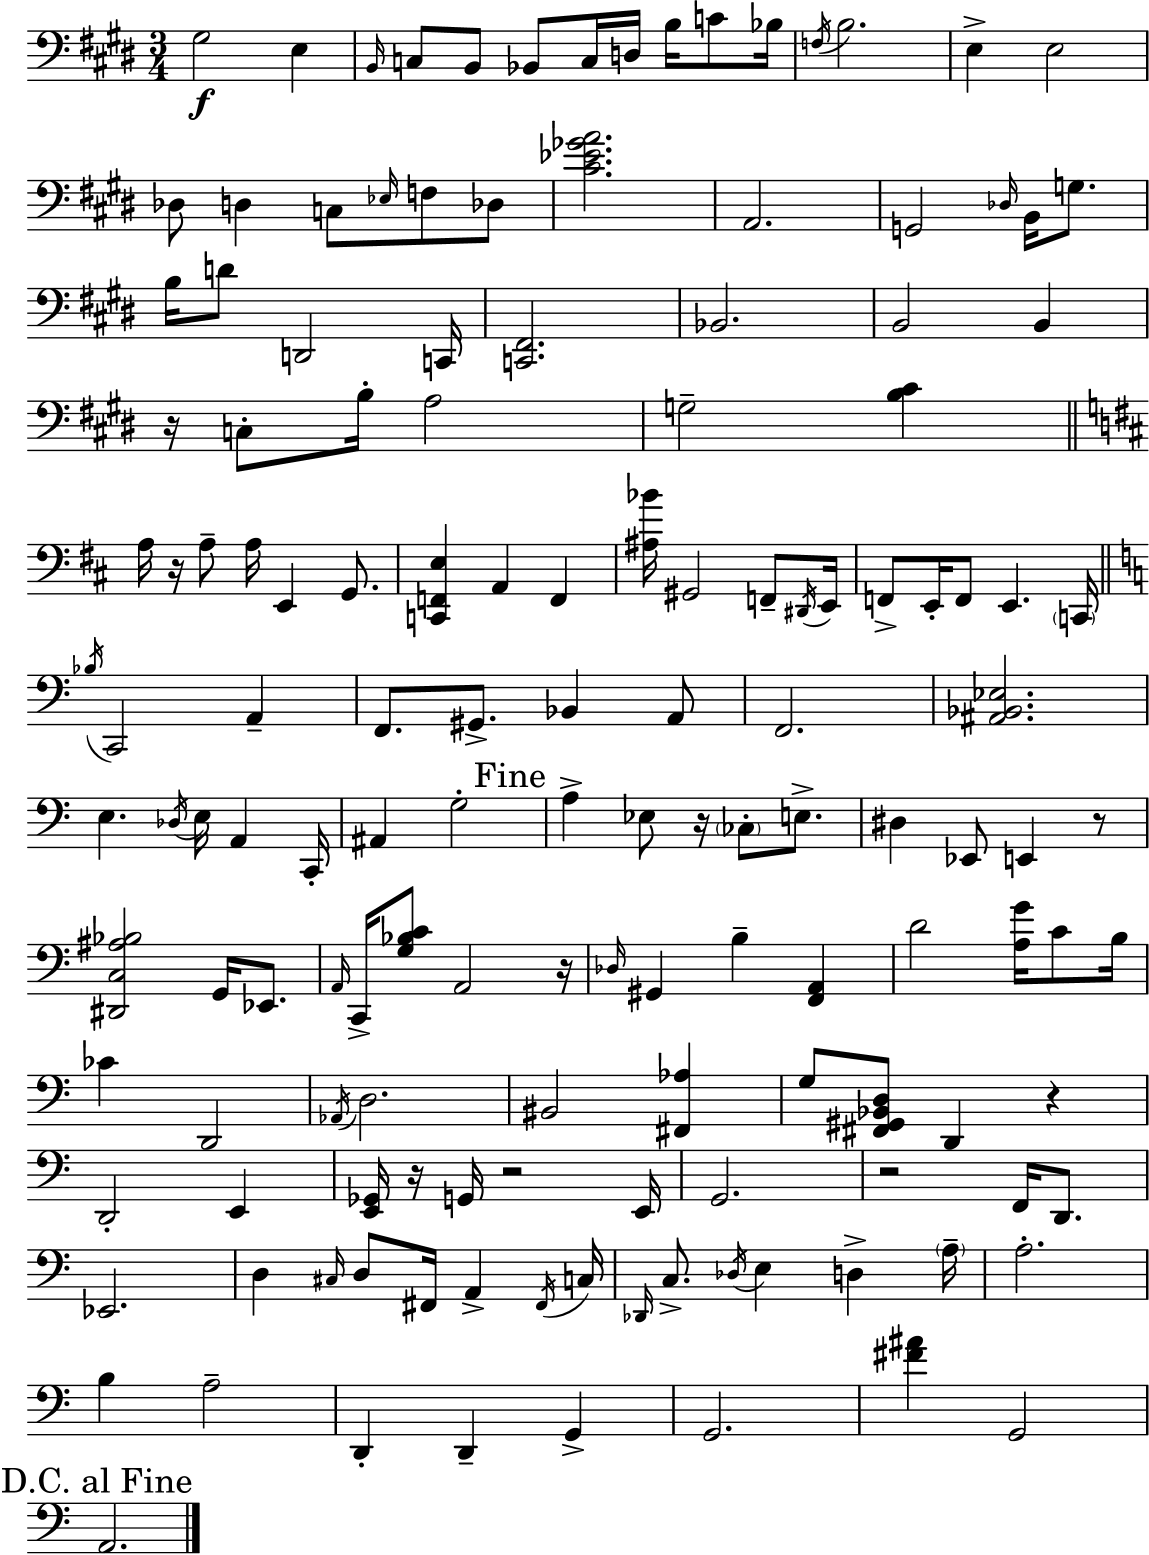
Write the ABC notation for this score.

X:1
T:
M:3/4
L:1/8
K:E clef=bass
!f!G,4 E,2 | {B,,/2} =C, B,, _B,, =C,/2 =D,/2 =B,/2 =C _B,/2 | {/=F,/2} B,6 | !accent!E,2 E,4 |
_D, =D,2 =C, {_E,/2} =F, _D, | [C_E_GA]6 | A,,6 | =G,,4 {_D,/2} B,,/2 =G,3/2 |
B,/2 =D =D,,4 =C,,/2 | [=C,,F,,]6 | _B,,6 | B,,4 B,,2 |
z/2 .=C, .B,/2 A,4 | !tenuto!=G,4 [B,C]2 ||
K:D clef=bass
A,/2 z/2 !tenuto!A, A,/2 E,,2 G,,3/2 | [=C,,=F,,E,]2 A,,2 =F,,2 | [^A,_B]/2 ^G,,4 !tenuto!=F,, {/^D,,/2} E,,/2 | !accent!=F,, .E,,/2 =F,, E,,3 =C,,/2 ||
K:Am clef=bass
{/_B,/2} C,,4 !tenuto!A,,2 | F,,3/2 !accent!^G,,3/2 _B,,2 A,, | F,,6 | [^A,,_B,,_E,]6 |
E,3 {/_D,/2} E,/2 A,,2 .C,,/2 | ^A,,2 .G,4 "^Fine"| !accent!A,2 _E, z/2 ._C, !accent!=E,3/2 | ^D,2 _E,, =E,,2 z |
[^D,,C,^A,_B,]4 G,,/2 _E,,3/2 | {A,,/2} !accent!C,,/2 [G,_B,C] A,,4 z/2 | {_D,/2} ^G,,2 !tenuto!B,2 [F,,A,,]2 | D4 [A,G]/2 C B,/2 |
_C2 D,,4 | {/_A,,/2} D,6 | ^B,,4 [^F,,_A,]2 | G, [^F,,^G,,_B,,D,] D,,2 z2 |
.D,,4 E,,2 | [E,,_G,,]/2 z/2 =G,,/2 z4 E,,/2 | G,,6 | z4 F,,/2 D,,3/2 |
_E,,6 | D,2 {^C,/2} D, ^F,,/2 !accent!A,,2 {/^F,,/2} =C,/2 | {_D,,/2} !accent!C,3/2 {/_D,/2} E,2 !accent!=D,2 !tenuto!A,/2 | .A,6 |
B,2 !tenuto!A,4 | .D,,2 !tenuto!D,,2 !accent!G,,2 | G,,6 | [^F^A]2 G,,4 |
A,,6 "^D.C. al Fine"|]